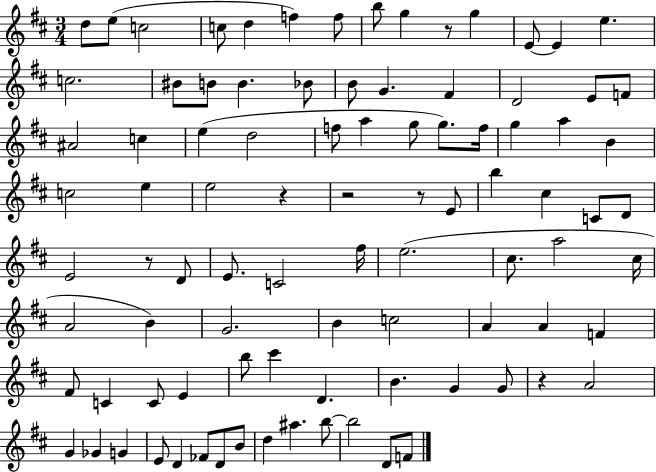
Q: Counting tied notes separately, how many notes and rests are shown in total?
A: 92